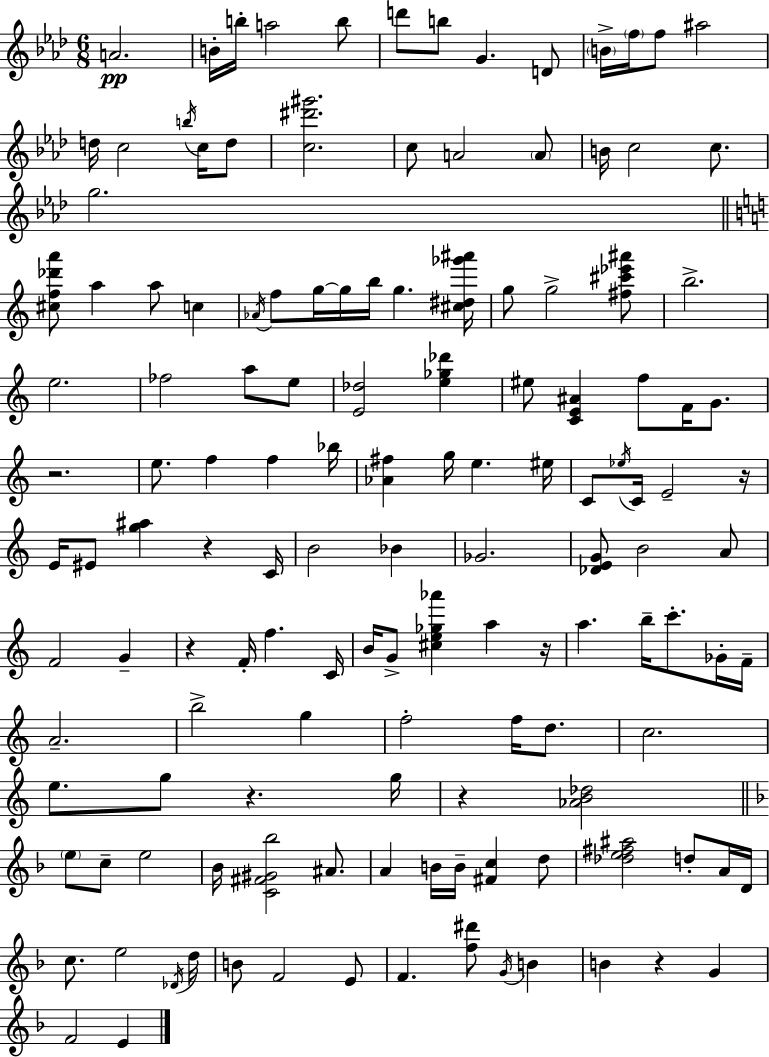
{
  \clef treble
  \numericTimeSignature
  \time 6/8
  \key f \minor
  a'2.\pp | b'16-. b''16-. a''2 b''8 | d'''8 b''8 g'4. d'8 | \parenthesize b'16-> \parenthesize f''16 f''8 ais''2 | \break d''16 c''2 \acciaccatura { b''16 } c''16 d''8 | <c'' dis''' gis'''>2. | c''8 a'2 \parenthesize a'8 | b'16 c''2 c''8. | \break g''2. | \bar "||" \break \key c \major <cis'' f'' des''' a'''>8 a''4 a''8 c''4 | \acciaccatura { aes'16 } f''8 g''16~ g''16 b''16 g''4. <cis'' dis'' ges''' ais'''>16 | g''8 g''2-> <fis'' cis''' ees''' ais'''>8 | b''2.-> | \break e''2. | fes''2 a''8 e''8 | <e' des''>2 <e'' ges'' des'''>4 | eis''8 <c' e' ais'>4 f''8 f'16 g'8. | \break r2. | e''8. f''4 f''4 bes''16 | <aes' fis''>4 g''16 e''4. eis''16 | c'8 \acciaccatura { ees''16 } c'16 e'2-- r16 | \break e'16 eis'8 <g'' ais''>4 r4 c'16 | b'2 bes'4 | ges'2. | <des' e' g'>8 b'2 a'8 | \break f'2 g'4-- | r4 f'16-. f''4. c'16 | b'16 g'8-> <cis'' e'' ges'' aes'''>4 a''4 r16 | a''4. b''16-- c'''8.-. ges'16-. f'16-- | \break a'2.-- | b''2-> g''4 | f''2-. f''16 d''8. | c''2. | \break e''8. g''8 r4. g''16 | r4 <aes' b' des''>2 | \bar "||" \break \key f \major \parenthesize e''8 c''8-- e''2 | bes'16 <c' fis' gis' bes''>2 ais'8. | a'4 b'16 b'16-- <fis' c''>4 d''8 | <des'' e'' fis'' ais''>2 d''8-. a'16 d'16 | \break c''8. e''2 \acciaccatura { des'16 } d''16 | b'8 f'2 e'8 | f'4. <f'' dis'''>8 \acciaccatura { g'16 } b'4 | b'4 r4 g'4 | \break f'2 e'4 | \bar "|."
}